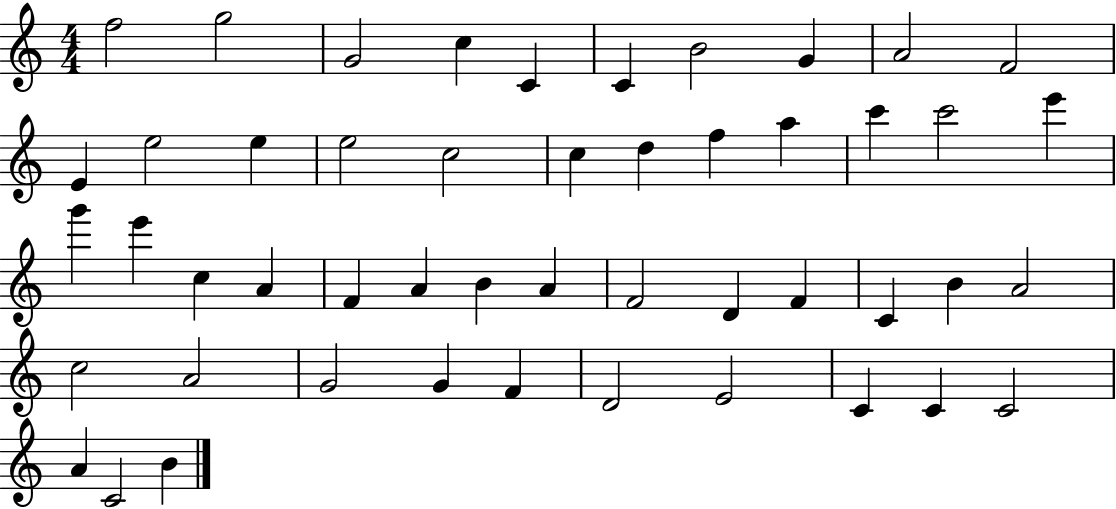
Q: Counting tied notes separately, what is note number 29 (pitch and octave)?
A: B4